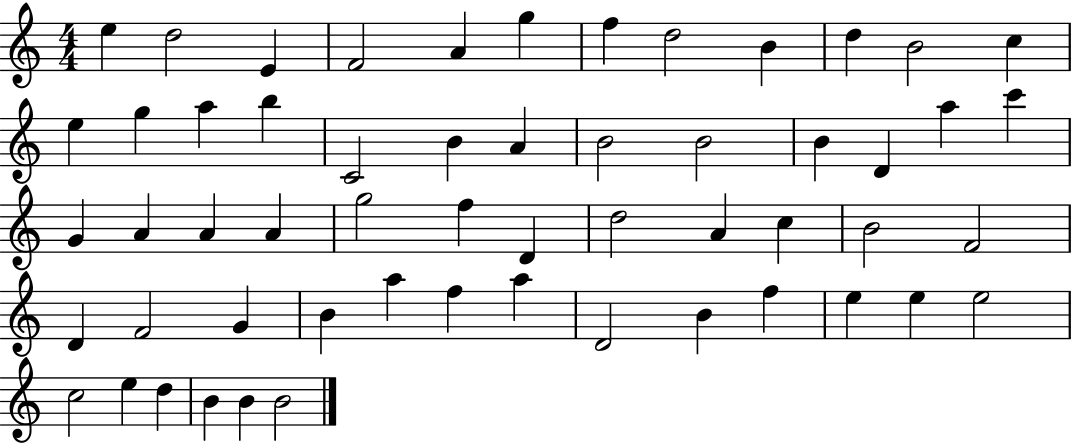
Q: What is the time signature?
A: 4/4